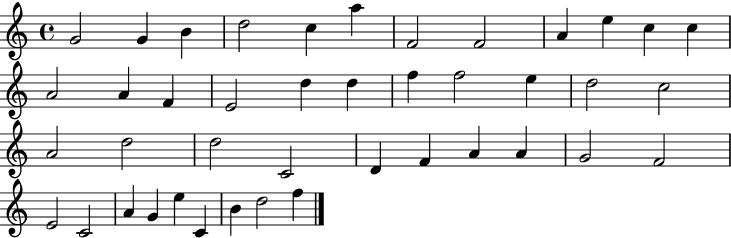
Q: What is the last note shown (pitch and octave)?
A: F5